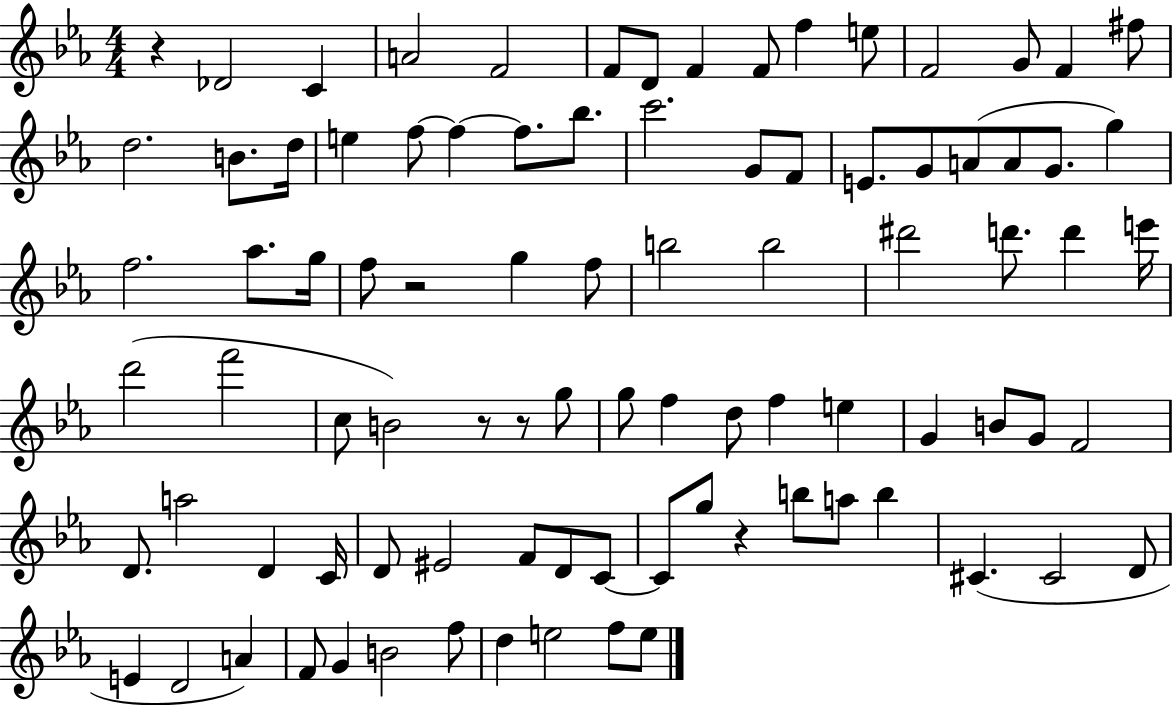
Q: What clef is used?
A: treble